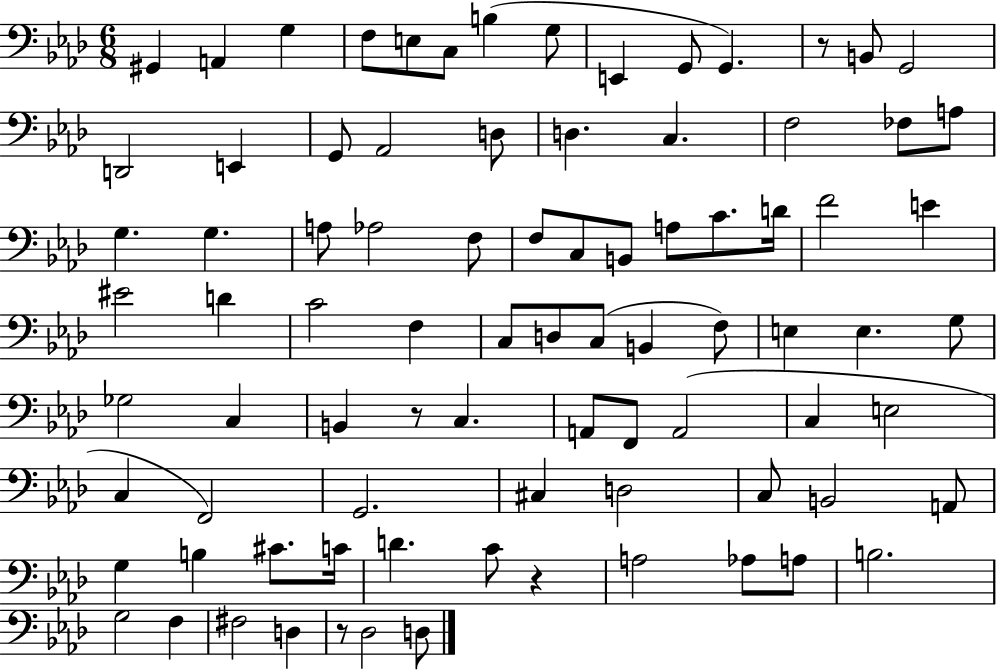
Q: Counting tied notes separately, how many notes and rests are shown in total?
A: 85